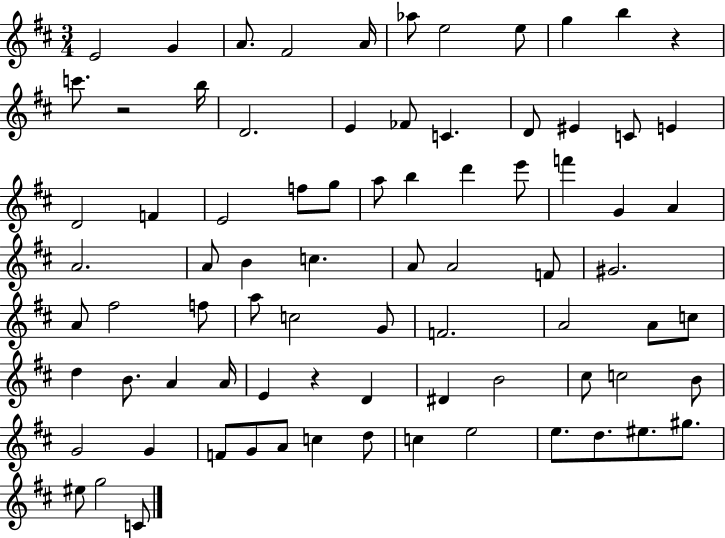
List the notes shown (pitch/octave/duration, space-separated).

E4/h G4/q A4/e. F#4/h A4/s Ab5/e E5/h E5/e G5/q B5/q R/q C6/e. R/h B5/s D4/h. E4/q Fb4/e C4/q. D4/e E#4/q C4/e E4/q D4/h F4/q E4/h F5/e G5/e A5/e B5/q D6/q E6/e F6/q G4/q A4/q A4/h. A4/e B4/q C5/q. A4/e A4/h F4/e G#4/h. A4/e F#5/h F5/e A5/e C5/h G4/e F4/h. A4/h A4/e C5/e D5/q B4/e. A4/q A4/s E4/q R/q D4/q D#4/q B4/h C#5/e C5/h B4/e G4/h G4/q F4/e G4/e A4/e C5/q D5/e C5/q E5/h E5/e. D5/e. E#5/e. G#5/e. E#5/e G5/h C4/e